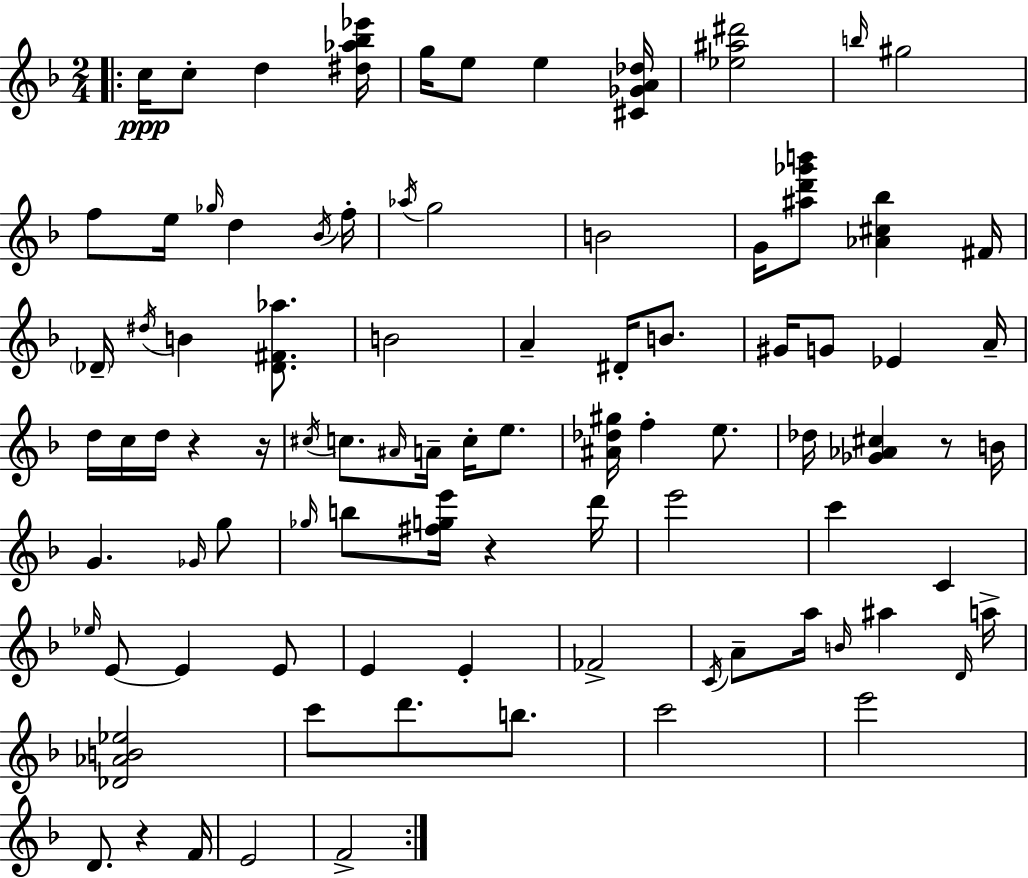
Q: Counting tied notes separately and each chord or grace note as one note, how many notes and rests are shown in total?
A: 90